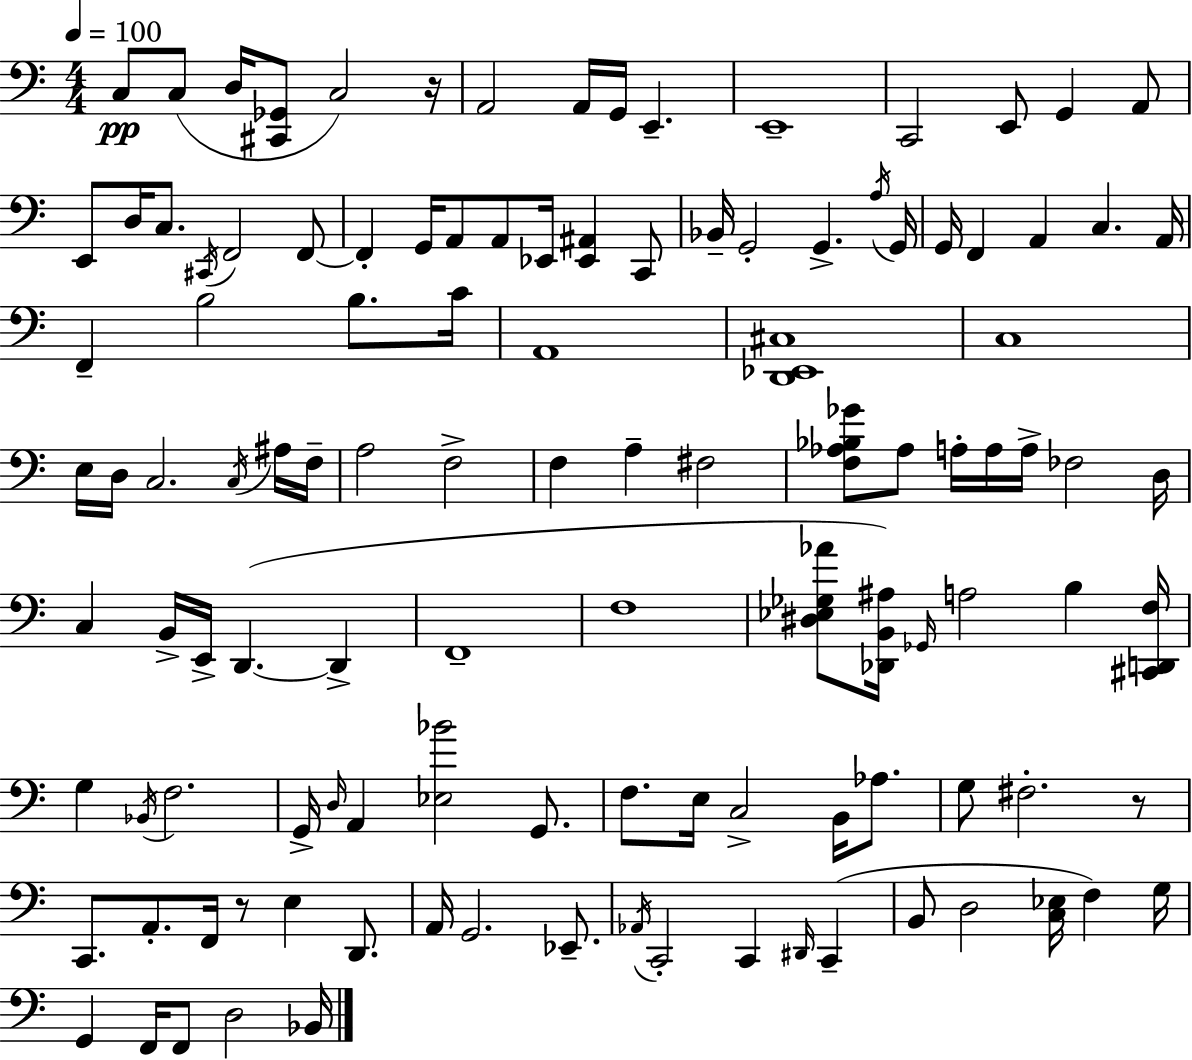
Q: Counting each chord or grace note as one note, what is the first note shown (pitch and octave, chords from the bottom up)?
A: C3